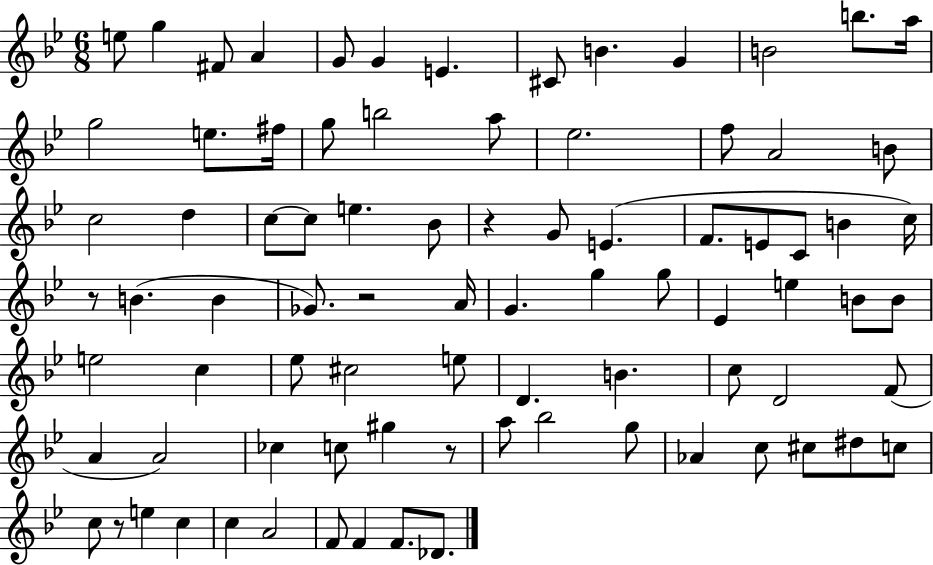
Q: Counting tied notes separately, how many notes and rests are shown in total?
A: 84